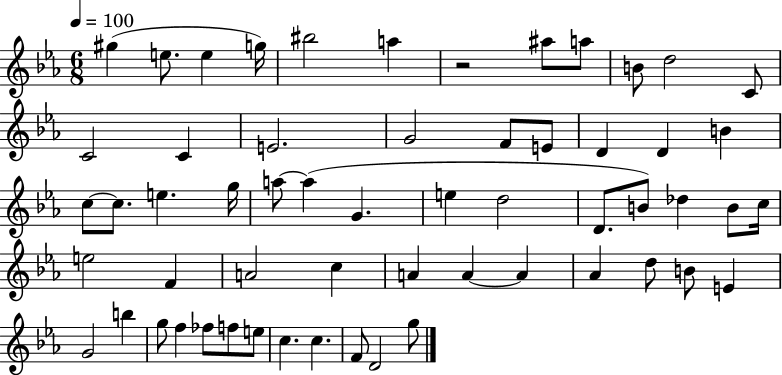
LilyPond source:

{
  \clef treble
  \numericTimeSignature
  \time 6/8
  \key ees \major
  \tempo 4 = 100
  gis''4( e''8. e''4 g''16) | bis''2 a''4 | r2 ais''8 a''8 | b'8 d''2 c'8 | \break c'2 c'4 | e'2. | g'2 f'8 e'8 | d'4 d'4 b'4 | \break c''8~ c''8. e''4. g''16 | a''8~ a''4( g'4. | e''4 d''2 | d'8. b'8) des''4 b'8 c''16 | \break e''2 f'4 | a'2 c''4 | a'4 a'4~ a'4 | aes'4 d''8 b'8 e'4 | \break g'2 b''4 | g''8 f''4 fes''8 f''8 e''8 | c''4. c''4. | f'8 d'2 g''8 | \break \bar "|."
}